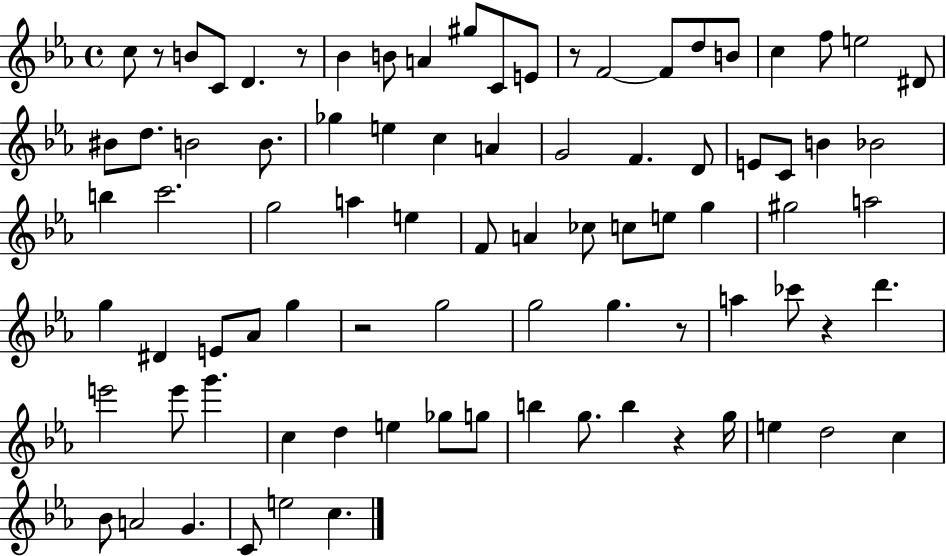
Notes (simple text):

C5/e R/e B4/e C4/e D4/q. R/e Bb4/q B4/e A4/q G#5/e C4/e E4/e R/e F4/h F4/e D5/e B4/e C5/q F5/e E5/h D#4/e B#4/e D5/e. B4/h B4/e. Gb5/q E5/q C5/q A4/q G4/h F4/q. D4/e E4/e C4/e B4/q Bb4/h B5/q C6/h. G5/h A5/q E5/q F4/e A4/q Cb5/e C5/e E5/e G5/q G#5/h A5/h G5/q D#4/q E4/e Ab4/e G5/q R/h G5/h G5/h G5/q. R/e A5/q Cb6/e R/q D6/q. E6/h E6/e G6/q. C5/q D5/q E5/q Gb5/e G5/e B5/q G5/e. B5/q R/q G5/s E5/q D5/h C5/q Bb4/e A4/h G4/q. C4/e E5/h C5/q.